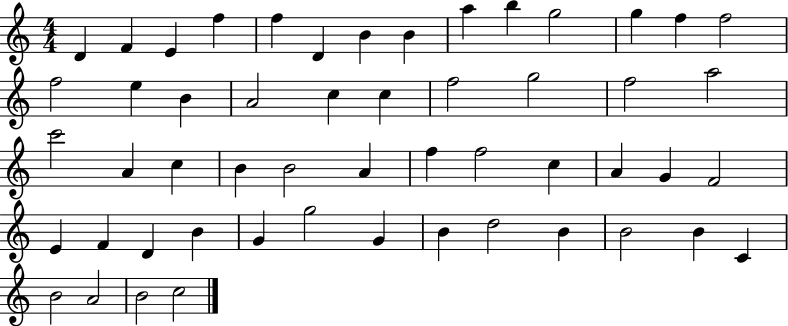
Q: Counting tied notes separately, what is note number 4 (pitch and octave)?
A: F5